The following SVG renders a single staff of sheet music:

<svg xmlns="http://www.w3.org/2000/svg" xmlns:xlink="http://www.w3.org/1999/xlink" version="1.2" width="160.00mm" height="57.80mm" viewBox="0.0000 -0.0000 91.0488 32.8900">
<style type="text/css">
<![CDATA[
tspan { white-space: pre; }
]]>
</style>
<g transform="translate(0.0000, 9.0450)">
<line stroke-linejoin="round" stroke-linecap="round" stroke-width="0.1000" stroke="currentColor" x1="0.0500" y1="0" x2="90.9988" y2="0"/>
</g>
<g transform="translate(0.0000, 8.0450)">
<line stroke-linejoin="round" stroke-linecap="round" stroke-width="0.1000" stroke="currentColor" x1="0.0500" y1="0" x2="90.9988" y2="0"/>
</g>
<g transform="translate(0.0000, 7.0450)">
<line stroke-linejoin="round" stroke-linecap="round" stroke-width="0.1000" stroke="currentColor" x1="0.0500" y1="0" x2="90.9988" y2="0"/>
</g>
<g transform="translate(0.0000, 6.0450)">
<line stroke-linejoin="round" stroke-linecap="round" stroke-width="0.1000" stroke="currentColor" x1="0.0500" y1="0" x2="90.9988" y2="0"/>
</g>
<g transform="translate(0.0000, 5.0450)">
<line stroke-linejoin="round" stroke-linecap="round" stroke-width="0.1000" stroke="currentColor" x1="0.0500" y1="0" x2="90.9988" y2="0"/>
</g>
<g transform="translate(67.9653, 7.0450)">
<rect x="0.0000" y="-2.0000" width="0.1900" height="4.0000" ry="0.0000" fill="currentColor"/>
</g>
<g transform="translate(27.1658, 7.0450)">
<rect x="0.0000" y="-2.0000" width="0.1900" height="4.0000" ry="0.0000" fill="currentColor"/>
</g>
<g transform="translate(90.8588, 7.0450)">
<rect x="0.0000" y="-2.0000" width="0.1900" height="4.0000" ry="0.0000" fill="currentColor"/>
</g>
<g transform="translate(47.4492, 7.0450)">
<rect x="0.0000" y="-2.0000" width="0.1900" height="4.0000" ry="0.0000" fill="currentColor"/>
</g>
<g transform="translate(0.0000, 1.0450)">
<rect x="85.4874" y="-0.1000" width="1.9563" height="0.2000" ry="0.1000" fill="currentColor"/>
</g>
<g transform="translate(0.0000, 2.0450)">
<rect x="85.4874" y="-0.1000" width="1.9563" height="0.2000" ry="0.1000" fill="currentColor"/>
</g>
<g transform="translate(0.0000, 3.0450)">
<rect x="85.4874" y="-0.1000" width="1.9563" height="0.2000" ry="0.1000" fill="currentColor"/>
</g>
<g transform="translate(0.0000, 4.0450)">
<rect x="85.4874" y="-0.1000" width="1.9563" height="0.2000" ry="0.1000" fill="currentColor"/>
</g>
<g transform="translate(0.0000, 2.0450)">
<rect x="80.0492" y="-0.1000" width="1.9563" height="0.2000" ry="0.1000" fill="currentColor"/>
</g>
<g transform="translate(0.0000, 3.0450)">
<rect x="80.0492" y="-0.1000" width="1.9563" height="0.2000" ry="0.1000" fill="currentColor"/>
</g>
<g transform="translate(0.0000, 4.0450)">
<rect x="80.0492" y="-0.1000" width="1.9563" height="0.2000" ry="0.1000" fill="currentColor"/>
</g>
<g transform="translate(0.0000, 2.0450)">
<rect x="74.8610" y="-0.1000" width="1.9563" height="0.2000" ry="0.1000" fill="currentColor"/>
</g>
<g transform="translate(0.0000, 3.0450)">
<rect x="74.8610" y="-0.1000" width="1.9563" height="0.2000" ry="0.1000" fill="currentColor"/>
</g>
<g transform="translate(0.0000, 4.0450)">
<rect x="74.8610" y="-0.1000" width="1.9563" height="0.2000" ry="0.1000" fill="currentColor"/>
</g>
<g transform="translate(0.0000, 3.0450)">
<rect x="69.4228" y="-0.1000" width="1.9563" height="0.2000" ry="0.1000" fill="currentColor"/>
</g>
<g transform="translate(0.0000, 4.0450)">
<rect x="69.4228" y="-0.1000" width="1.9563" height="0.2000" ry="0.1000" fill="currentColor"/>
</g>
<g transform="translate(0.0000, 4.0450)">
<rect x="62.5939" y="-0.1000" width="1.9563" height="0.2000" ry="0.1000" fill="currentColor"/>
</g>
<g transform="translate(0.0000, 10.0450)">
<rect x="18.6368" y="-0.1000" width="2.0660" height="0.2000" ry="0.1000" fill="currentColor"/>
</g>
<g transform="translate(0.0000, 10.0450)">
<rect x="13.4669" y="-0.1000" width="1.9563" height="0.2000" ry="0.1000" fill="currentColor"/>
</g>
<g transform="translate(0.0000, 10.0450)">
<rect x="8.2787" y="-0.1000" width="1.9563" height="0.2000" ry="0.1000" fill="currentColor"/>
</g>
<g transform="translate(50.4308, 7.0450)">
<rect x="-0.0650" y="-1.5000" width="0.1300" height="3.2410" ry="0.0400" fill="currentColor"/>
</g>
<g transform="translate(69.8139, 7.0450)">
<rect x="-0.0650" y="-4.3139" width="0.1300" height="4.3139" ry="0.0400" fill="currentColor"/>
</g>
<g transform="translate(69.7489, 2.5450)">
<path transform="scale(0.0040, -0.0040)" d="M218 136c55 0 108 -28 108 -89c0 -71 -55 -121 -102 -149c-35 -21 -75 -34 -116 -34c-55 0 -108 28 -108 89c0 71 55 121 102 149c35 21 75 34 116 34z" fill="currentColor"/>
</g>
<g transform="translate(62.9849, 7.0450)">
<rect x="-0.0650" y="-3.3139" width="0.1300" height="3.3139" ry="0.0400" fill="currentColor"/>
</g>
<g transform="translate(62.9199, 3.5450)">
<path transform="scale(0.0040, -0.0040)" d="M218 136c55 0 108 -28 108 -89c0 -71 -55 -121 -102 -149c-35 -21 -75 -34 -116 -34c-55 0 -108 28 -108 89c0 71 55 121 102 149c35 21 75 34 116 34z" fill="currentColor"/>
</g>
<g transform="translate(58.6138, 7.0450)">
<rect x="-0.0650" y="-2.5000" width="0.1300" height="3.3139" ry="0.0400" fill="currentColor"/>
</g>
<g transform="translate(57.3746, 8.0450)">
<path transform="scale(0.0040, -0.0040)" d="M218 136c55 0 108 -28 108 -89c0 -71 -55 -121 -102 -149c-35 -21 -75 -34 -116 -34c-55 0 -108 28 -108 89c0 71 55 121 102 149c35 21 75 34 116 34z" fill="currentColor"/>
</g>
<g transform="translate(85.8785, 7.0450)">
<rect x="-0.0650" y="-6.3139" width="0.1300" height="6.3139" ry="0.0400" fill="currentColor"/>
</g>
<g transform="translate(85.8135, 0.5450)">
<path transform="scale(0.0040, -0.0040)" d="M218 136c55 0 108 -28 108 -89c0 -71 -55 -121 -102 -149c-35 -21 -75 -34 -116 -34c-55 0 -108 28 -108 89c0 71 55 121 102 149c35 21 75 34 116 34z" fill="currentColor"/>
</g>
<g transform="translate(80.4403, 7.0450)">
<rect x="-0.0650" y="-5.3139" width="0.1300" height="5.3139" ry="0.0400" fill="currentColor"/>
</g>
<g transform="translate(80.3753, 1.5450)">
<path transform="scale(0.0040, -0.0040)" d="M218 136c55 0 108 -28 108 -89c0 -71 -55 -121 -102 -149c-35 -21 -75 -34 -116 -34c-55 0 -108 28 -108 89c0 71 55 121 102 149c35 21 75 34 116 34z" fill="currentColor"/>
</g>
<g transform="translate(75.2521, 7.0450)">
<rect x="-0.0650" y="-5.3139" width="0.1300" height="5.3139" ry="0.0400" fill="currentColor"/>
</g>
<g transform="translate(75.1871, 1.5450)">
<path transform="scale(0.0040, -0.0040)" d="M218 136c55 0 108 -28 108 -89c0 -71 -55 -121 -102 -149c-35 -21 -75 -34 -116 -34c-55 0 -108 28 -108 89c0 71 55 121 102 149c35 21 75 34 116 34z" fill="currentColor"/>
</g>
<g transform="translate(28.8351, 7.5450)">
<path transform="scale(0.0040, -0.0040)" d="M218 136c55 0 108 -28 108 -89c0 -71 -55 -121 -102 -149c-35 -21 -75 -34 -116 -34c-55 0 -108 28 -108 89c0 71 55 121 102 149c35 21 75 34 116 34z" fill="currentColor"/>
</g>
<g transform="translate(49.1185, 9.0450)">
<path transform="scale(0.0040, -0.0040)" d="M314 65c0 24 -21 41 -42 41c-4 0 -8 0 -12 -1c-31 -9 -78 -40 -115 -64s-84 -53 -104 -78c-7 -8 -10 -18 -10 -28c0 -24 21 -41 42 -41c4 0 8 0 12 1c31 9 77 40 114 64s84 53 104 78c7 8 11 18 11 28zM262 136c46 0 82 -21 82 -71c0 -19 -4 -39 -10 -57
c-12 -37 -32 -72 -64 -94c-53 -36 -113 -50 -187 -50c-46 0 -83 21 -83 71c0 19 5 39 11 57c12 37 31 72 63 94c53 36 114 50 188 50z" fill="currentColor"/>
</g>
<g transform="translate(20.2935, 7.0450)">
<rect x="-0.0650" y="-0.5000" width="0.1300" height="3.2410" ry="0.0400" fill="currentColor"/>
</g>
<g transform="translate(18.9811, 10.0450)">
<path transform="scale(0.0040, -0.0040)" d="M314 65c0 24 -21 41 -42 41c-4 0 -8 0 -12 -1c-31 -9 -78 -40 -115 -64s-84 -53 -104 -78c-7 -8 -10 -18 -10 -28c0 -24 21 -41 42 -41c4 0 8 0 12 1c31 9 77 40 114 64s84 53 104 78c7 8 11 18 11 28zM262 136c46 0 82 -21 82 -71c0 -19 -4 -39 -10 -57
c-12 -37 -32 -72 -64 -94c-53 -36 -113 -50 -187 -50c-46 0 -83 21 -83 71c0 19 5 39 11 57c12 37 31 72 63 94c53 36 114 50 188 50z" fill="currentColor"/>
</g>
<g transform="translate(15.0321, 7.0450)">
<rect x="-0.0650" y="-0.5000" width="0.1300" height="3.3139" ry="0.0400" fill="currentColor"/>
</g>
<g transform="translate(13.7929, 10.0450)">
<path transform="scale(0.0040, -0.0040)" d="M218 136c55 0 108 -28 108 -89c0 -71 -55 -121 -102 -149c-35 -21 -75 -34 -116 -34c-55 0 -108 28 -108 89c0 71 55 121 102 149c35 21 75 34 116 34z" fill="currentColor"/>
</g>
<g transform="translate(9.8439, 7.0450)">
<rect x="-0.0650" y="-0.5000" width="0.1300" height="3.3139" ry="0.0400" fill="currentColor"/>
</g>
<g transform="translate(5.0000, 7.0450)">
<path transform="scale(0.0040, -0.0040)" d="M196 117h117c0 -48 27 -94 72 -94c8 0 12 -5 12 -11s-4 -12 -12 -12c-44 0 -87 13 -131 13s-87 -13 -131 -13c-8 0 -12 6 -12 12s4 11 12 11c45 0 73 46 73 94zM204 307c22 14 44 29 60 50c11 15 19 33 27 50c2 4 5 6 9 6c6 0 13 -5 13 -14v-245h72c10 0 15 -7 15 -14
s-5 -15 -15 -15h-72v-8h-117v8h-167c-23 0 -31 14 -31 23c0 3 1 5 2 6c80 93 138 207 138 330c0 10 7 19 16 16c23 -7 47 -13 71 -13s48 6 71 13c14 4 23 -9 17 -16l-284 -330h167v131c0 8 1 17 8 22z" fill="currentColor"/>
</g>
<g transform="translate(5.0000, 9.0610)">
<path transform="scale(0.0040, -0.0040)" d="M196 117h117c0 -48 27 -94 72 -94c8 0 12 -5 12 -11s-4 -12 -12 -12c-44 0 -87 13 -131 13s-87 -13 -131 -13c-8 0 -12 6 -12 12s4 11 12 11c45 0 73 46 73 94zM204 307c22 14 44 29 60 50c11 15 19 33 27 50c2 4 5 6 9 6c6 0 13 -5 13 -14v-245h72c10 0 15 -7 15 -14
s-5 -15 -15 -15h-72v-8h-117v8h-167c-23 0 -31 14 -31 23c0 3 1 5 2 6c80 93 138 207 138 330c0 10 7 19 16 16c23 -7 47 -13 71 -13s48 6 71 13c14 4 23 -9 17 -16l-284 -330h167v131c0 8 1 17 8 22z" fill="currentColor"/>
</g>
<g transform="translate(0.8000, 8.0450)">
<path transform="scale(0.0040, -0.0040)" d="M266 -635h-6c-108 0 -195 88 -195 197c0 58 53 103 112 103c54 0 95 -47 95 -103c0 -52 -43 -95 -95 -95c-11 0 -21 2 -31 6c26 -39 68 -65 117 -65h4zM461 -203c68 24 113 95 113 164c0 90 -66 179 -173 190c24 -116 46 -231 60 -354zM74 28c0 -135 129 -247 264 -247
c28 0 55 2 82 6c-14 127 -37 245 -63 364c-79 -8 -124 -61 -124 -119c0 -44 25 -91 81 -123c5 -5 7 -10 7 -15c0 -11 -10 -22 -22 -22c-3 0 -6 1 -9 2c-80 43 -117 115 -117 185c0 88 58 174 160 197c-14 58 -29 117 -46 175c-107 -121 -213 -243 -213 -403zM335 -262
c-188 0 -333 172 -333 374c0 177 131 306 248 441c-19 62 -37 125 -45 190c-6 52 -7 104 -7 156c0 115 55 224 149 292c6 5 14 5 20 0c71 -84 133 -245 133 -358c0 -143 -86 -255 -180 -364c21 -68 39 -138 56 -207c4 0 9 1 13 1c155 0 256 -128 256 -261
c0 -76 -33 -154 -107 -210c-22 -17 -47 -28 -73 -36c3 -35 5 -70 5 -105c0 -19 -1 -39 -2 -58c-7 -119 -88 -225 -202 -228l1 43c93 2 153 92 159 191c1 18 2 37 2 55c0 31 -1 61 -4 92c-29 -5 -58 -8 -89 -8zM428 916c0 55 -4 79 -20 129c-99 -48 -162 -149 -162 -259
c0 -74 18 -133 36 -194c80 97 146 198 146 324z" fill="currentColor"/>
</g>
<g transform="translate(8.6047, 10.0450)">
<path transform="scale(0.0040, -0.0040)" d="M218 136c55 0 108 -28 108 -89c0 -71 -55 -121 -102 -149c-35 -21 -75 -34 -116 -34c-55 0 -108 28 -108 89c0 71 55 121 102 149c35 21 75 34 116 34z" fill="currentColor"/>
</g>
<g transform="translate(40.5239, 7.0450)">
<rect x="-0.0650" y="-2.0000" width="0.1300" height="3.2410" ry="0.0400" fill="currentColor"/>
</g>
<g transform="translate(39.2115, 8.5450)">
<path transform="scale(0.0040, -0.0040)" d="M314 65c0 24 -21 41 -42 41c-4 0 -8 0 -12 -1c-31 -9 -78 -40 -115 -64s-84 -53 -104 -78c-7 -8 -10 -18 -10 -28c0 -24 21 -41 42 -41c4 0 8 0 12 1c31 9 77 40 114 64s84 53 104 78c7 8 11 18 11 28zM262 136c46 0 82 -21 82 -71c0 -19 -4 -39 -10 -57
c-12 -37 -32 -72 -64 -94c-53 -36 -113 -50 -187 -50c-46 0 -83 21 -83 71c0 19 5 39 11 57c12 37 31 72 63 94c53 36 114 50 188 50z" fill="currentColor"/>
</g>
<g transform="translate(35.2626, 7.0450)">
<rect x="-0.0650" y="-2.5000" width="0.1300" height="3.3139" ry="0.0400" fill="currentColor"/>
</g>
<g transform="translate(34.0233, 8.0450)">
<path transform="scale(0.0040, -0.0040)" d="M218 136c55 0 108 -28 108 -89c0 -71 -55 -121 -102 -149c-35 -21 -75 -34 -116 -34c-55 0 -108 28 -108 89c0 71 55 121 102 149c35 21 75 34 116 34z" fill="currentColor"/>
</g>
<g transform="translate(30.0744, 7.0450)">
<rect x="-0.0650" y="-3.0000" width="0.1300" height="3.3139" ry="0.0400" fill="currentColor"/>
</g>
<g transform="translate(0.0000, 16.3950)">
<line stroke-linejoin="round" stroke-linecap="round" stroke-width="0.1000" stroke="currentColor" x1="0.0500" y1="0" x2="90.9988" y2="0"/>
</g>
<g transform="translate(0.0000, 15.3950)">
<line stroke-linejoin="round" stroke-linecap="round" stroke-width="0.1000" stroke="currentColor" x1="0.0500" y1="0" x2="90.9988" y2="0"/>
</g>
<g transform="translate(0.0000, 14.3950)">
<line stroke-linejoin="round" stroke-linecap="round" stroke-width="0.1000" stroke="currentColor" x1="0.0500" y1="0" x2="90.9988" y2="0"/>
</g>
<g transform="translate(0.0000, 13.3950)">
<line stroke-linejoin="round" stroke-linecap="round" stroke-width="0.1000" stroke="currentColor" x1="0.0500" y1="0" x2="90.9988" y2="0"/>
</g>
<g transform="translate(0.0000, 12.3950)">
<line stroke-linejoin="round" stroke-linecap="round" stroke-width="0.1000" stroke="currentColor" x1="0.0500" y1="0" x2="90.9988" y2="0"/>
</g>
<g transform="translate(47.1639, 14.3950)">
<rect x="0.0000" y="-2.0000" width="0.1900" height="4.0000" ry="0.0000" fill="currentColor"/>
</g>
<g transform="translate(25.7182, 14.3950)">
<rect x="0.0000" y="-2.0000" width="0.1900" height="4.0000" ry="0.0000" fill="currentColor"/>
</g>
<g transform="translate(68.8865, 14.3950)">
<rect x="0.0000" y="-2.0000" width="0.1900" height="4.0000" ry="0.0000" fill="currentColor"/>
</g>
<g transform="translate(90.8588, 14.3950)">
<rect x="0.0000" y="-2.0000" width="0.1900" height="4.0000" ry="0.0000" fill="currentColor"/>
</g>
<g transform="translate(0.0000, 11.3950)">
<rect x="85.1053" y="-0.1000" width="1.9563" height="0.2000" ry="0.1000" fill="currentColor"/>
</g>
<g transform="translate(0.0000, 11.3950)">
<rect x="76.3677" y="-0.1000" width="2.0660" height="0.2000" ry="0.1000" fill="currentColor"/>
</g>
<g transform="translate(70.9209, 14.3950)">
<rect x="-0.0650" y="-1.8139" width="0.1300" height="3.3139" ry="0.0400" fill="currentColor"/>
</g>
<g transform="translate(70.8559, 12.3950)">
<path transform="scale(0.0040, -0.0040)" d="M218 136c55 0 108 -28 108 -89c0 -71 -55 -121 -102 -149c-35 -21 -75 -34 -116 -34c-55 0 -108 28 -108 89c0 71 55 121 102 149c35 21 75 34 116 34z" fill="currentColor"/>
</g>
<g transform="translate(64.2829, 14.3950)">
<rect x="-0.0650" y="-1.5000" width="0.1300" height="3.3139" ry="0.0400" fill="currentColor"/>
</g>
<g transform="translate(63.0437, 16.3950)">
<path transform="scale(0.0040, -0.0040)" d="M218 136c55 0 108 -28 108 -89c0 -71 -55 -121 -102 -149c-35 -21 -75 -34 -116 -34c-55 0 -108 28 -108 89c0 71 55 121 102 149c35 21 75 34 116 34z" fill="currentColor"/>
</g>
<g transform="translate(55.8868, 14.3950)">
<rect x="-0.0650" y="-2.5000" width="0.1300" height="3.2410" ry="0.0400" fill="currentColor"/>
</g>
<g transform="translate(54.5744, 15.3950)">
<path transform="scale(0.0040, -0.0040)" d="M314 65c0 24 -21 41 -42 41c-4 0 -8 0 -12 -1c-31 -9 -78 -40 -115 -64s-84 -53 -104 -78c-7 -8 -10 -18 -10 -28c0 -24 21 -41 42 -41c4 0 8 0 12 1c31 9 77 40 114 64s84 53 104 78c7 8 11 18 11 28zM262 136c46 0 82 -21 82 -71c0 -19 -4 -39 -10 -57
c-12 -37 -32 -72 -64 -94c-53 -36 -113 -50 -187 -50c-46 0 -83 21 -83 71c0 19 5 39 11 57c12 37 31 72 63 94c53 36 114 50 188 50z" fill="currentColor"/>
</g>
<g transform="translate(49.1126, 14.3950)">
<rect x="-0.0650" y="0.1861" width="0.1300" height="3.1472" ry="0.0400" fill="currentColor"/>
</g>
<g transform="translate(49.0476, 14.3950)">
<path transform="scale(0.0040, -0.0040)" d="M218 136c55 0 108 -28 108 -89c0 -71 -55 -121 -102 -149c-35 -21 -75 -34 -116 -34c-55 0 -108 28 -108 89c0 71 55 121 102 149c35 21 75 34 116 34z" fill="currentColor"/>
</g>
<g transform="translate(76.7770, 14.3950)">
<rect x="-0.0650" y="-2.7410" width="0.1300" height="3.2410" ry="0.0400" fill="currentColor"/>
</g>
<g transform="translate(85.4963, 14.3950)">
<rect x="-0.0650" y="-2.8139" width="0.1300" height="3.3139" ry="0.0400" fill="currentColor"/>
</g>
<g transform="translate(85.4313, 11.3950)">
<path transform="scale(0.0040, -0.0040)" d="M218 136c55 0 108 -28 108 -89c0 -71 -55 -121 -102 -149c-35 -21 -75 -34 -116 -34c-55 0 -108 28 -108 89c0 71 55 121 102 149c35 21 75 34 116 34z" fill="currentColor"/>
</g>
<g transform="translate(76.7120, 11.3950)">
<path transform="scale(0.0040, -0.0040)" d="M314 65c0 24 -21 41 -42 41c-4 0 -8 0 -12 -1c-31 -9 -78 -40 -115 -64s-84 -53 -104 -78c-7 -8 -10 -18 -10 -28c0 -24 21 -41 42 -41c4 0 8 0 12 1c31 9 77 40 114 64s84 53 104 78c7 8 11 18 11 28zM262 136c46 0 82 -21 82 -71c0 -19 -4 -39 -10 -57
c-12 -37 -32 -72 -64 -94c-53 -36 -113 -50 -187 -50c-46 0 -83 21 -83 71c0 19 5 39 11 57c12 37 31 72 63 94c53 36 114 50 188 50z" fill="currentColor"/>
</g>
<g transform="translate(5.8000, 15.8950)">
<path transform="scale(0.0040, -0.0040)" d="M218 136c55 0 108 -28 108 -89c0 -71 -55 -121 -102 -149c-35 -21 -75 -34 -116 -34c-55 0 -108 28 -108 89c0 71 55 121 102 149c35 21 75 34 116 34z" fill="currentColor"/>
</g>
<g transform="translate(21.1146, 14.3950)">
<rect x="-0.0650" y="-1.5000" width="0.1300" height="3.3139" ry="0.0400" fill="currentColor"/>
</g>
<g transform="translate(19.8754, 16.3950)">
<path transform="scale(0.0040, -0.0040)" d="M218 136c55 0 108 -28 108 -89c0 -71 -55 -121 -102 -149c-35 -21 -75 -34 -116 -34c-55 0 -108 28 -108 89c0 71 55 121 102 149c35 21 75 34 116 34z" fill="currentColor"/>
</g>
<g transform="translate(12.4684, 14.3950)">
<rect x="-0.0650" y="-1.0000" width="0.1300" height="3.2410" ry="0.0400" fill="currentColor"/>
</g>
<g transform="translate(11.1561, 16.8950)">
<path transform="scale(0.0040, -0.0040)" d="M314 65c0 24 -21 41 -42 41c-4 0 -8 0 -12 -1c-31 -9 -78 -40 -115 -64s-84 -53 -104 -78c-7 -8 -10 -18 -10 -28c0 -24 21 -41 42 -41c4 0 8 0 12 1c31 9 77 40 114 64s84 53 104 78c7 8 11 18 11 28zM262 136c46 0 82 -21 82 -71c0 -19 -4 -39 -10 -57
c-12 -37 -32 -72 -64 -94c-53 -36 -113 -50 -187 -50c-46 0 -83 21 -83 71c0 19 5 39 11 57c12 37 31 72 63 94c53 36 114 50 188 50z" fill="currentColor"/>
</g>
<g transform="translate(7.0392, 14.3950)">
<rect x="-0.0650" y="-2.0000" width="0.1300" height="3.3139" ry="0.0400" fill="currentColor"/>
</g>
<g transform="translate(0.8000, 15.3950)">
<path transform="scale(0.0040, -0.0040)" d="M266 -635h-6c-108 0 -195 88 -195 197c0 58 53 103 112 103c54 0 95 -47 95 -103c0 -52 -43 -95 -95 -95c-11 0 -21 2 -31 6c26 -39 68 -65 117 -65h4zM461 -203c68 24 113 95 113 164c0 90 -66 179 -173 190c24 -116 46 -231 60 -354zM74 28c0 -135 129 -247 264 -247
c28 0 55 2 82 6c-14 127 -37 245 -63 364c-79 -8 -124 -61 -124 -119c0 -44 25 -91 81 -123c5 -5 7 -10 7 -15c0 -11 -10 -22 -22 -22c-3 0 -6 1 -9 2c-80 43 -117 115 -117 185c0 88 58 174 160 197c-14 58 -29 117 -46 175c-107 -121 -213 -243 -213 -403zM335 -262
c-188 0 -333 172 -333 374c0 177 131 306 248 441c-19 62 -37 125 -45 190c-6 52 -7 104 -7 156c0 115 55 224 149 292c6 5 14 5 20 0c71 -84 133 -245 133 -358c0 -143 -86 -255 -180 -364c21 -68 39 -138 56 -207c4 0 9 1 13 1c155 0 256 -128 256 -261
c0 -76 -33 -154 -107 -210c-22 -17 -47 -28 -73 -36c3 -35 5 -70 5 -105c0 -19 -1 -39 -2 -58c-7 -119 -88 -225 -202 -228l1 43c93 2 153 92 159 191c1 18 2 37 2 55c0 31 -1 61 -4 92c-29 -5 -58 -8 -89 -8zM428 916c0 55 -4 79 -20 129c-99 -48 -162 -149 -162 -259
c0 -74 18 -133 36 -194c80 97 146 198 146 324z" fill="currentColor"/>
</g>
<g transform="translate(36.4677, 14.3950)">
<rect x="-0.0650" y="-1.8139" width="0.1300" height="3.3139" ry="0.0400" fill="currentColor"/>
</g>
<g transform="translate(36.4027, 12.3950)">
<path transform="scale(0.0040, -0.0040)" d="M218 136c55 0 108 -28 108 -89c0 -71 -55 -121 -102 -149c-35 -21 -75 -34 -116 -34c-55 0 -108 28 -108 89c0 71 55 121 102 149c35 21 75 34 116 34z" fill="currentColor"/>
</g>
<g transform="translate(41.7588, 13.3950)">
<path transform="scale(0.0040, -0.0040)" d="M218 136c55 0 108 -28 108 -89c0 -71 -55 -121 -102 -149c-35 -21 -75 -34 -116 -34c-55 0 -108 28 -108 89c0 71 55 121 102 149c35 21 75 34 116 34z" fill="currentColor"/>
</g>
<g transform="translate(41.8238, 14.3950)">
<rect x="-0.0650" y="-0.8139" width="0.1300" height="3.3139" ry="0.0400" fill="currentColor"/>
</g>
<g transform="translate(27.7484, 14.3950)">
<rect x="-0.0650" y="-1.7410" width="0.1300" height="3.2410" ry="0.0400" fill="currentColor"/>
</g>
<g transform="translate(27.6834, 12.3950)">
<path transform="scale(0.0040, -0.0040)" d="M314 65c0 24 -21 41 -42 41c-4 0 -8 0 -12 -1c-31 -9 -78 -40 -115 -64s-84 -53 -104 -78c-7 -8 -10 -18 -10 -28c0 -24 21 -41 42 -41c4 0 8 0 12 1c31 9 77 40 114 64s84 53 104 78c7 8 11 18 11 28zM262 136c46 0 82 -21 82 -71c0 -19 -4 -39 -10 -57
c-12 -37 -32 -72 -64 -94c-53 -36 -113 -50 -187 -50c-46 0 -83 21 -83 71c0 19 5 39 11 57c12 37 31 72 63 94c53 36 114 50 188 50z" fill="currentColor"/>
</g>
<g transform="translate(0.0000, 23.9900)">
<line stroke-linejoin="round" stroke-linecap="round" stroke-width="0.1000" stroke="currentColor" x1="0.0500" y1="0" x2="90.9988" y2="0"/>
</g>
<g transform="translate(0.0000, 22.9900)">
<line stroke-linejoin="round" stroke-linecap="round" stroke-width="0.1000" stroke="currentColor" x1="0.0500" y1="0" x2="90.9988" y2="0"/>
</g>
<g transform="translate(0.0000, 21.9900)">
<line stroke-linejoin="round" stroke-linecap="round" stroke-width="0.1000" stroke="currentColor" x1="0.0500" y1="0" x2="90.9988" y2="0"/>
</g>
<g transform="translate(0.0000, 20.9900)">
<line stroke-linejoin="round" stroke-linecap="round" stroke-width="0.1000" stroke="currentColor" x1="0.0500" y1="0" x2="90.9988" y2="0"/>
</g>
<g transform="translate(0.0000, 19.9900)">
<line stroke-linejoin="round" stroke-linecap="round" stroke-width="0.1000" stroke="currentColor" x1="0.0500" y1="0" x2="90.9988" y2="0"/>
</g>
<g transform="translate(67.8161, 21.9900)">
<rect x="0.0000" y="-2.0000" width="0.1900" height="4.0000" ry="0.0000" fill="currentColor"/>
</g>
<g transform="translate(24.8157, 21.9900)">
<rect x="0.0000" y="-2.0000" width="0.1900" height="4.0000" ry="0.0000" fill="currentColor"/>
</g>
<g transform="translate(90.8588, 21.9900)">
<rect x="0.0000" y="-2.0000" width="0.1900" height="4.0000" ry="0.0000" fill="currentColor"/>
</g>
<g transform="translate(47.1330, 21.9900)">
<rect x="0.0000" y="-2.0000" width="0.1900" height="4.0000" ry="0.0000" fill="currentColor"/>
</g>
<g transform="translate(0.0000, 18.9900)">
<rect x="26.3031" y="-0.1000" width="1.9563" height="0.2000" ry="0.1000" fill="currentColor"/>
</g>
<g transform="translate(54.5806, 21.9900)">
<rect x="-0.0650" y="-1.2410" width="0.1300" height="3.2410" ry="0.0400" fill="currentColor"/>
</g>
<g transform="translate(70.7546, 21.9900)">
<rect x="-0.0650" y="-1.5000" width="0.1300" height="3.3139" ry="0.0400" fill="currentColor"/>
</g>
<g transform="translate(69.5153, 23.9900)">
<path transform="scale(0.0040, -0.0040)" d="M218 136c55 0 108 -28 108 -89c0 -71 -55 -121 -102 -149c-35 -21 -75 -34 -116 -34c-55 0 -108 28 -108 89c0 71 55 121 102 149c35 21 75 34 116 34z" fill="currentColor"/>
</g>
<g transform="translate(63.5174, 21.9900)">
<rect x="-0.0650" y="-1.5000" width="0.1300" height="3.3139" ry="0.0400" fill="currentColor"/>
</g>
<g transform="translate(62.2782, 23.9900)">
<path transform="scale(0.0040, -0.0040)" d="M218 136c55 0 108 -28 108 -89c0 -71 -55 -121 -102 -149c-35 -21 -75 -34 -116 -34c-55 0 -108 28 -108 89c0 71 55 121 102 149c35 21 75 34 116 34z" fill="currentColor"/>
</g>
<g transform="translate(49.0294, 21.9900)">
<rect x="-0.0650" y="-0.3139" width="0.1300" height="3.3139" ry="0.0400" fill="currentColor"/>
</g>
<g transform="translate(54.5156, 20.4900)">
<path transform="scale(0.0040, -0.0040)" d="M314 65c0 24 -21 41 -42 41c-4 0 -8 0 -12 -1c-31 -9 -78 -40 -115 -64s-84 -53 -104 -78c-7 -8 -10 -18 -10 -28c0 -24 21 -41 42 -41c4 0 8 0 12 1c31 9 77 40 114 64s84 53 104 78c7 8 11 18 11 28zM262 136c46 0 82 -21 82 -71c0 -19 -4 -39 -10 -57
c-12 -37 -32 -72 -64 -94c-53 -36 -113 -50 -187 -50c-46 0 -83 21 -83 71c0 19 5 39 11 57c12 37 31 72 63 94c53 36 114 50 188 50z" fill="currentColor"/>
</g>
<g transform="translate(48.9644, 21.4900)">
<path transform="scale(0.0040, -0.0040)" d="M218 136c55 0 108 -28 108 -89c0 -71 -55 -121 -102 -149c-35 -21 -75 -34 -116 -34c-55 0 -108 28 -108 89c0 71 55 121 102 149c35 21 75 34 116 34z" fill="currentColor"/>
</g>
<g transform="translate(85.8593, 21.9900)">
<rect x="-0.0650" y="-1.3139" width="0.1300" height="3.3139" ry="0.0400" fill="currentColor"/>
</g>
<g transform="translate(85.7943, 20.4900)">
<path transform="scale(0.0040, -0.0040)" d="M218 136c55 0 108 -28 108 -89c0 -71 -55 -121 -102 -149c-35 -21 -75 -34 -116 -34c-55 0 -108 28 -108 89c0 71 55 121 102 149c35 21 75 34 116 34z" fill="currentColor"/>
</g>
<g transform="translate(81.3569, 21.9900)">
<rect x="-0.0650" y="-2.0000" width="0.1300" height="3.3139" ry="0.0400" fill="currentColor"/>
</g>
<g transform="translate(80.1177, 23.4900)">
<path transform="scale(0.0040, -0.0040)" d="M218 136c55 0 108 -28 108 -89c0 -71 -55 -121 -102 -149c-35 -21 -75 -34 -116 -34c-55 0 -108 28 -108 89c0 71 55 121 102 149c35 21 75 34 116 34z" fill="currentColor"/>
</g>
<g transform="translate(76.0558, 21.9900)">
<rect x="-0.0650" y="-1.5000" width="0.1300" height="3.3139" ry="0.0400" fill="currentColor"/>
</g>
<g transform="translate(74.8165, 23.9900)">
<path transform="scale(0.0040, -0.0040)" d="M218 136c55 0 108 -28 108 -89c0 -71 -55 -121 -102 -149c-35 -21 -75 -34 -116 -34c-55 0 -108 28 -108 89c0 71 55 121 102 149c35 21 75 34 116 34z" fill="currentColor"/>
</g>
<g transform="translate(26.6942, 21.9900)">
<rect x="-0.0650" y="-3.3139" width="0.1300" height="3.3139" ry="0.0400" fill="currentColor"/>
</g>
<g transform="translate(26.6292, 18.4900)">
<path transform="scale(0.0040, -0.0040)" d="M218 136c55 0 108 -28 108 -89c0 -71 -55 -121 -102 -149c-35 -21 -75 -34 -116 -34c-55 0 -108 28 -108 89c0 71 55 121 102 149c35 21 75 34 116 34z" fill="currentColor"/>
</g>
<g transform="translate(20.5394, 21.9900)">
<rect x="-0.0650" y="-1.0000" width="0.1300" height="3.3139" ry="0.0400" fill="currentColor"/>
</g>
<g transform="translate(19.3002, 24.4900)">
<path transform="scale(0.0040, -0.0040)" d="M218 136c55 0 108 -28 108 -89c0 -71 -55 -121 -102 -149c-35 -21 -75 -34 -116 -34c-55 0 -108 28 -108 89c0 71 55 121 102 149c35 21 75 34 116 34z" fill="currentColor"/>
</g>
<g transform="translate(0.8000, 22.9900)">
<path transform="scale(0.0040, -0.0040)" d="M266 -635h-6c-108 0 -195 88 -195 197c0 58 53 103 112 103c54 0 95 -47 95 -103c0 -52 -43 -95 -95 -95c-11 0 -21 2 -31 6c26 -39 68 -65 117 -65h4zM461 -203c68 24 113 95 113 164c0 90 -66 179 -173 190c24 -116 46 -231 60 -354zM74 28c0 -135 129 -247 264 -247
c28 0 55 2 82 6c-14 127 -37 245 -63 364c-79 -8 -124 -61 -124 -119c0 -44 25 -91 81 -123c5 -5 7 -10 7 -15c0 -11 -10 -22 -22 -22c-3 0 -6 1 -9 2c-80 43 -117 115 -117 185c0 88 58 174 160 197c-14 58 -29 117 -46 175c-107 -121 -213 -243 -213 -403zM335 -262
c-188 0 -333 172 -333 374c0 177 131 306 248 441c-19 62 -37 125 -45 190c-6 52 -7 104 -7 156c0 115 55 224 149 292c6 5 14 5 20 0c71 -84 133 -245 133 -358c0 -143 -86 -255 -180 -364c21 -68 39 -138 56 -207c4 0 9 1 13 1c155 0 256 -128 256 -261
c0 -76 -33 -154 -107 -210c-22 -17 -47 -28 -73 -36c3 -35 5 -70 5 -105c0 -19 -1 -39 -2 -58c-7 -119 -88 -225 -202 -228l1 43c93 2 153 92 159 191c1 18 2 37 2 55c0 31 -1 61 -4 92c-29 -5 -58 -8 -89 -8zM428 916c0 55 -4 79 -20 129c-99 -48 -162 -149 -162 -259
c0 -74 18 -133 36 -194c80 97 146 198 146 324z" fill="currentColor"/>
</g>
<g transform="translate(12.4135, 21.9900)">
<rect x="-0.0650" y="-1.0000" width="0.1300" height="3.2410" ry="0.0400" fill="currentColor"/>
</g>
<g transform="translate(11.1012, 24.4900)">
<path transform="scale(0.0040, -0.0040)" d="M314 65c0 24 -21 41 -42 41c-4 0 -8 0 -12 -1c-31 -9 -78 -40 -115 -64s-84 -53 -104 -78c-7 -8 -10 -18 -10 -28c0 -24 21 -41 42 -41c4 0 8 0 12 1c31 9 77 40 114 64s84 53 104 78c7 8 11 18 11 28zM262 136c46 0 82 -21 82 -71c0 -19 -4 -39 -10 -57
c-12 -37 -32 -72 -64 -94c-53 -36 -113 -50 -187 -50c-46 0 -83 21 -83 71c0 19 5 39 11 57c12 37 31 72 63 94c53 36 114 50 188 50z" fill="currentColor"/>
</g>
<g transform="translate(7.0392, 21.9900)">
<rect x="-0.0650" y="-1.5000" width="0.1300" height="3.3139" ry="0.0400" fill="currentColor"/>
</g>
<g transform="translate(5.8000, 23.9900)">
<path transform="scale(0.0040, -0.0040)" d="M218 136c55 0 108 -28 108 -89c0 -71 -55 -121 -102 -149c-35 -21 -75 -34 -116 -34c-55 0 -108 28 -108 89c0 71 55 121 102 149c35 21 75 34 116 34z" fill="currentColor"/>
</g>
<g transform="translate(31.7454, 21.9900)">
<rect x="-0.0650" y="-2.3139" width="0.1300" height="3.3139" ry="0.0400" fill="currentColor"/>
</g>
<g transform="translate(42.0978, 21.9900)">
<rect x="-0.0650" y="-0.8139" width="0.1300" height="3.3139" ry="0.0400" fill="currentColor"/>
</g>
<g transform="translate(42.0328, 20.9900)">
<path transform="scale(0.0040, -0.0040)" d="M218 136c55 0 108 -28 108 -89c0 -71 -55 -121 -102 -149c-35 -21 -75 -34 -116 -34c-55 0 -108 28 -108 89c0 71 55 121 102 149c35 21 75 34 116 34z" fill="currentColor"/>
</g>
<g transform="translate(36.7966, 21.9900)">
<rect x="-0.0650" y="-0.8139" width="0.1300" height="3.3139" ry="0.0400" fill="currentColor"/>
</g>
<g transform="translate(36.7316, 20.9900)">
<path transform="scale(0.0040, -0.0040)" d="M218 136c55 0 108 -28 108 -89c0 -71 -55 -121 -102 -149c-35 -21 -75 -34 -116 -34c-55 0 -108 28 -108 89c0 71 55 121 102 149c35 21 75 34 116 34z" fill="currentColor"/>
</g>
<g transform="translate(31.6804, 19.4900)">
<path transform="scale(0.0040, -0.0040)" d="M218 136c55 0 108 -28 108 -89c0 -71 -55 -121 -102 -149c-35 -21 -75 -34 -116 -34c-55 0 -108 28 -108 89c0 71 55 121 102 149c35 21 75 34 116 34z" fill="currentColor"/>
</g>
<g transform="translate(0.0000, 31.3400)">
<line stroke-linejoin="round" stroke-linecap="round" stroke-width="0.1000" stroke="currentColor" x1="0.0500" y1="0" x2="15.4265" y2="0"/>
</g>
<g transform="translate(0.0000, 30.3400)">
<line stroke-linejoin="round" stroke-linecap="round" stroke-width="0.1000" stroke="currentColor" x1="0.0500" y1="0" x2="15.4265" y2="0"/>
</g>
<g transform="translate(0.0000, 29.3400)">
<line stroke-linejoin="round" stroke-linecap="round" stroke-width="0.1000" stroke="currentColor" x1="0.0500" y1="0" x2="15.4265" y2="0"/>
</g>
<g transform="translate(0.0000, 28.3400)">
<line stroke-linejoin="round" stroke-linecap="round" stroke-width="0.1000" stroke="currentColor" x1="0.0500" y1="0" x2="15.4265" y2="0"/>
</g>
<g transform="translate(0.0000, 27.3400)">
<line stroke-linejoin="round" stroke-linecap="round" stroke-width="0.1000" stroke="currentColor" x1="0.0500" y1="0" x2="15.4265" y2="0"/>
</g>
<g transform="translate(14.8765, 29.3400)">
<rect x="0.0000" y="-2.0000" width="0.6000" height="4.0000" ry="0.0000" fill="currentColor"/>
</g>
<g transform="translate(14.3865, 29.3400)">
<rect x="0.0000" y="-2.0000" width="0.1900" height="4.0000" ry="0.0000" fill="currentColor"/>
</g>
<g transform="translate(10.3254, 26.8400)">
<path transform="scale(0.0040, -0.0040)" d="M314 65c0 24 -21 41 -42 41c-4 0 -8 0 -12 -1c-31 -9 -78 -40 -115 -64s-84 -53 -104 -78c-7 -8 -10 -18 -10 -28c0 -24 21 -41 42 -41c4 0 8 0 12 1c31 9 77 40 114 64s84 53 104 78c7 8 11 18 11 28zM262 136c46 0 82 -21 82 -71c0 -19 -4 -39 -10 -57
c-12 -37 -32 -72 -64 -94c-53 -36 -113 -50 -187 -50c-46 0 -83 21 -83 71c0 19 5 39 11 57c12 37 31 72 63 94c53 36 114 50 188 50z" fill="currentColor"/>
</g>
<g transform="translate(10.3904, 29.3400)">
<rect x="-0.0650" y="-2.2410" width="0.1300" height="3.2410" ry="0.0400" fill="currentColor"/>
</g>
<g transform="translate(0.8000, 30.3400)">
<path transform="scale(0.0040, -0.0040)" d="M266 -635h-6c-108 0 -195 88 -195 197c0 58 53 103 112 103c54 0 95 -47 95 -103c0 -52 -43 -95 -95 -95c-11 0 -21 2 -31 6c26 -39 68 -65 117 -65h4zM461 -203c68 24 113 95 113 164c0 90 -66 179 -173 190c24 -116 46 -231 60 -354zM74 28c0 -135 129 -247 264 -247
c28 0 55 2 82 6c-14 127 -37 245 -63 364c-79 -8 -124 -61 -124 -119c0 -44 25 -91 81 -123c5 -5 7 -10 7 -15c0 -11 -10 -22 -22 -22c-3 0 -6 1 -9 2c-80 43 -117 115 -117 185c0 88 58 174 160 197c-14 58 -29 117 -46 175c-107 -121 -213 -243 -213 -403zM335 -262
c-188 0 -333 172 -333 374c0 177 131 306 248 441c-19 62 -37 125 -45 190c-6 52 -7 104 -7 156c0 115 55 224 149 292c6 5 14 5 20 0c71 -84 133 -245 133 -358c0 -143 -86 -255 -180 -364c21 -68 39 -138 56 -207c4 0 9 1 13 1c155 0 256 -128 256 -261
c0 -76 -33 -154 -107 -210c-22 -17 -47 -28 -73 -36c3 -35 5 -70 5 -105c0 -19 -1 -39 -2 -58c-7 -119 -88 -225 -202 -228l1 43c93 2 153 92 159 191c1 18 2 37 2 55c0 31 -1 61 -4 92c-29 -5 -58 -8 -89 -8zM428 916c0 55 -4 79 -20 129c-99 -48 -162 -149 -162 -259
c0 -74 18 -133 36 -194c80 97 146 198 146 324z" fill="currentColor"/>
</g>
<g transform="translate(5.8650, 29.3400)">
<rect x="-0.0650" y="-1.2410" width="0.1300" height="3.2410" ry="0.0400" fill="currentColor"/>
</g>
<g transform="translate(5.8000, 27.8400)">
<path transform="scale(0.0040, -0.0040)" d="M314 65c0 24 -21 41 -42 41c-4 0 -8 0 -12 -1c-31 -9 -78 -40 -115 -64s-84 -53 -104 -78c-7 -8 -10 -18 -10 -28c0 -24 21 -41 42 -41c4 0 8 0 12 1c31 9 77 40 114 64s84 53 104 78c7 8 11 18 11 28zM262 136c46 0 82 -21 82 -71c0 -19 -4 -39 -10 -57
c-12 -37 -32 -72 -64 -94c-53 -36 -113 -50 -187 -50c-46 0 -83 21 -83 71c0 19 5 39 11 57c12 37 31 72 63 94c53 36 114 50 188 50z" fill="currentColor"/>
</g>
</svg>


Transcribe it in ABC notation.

X:1
T:
M:4/4
L:1/8
K:C
C2 C2 C4 | A2 G2 F4 | E4 G2 b2 | d'2 f'2 f'2 a'2 |
F2 D4 E2 | f4 f2 d2 | B2 G4 E2 | f2 a4 a2 |
E2 D4 D2 | b2 g2 d2 d2 | c2 e4 E2 | E2 E2 F2 e2 |
e4 g4 |]